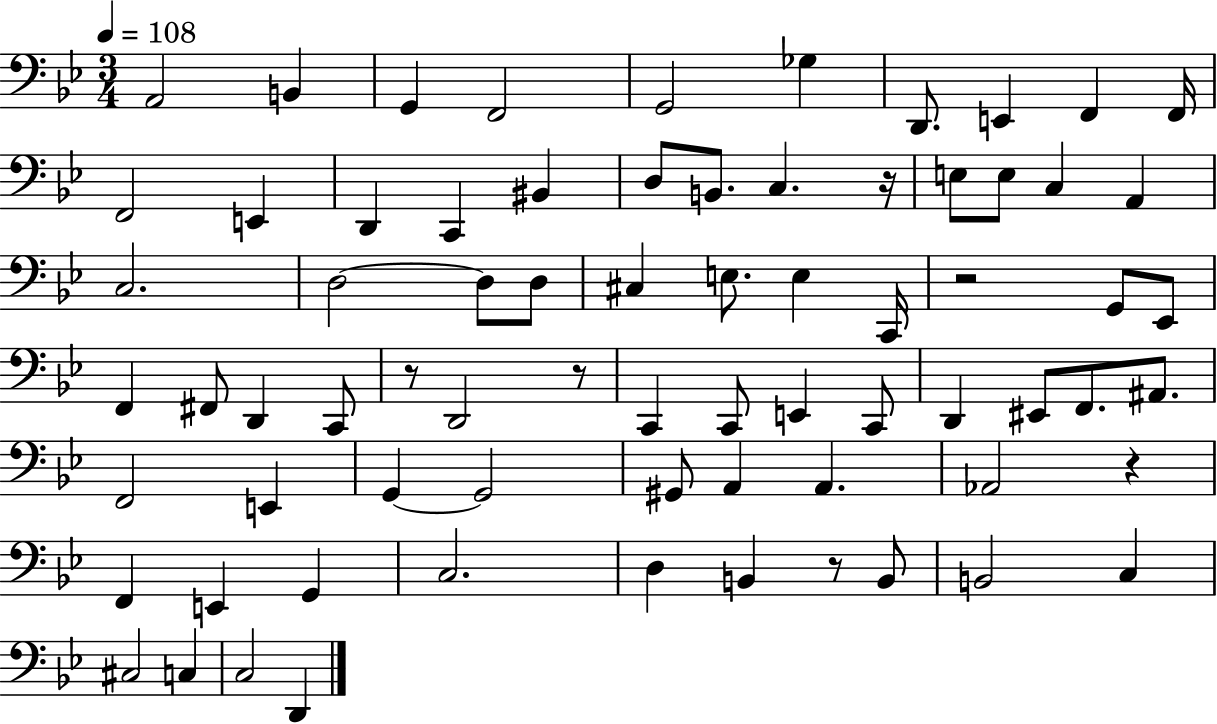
X:1
T:
M:3/4
L:1/8
Q:1/4=108
K:Bb clef=bass
A,,4 =B,,2 | G,,2 F,,4 | G,,4 _G,2 | D,,3/2 =E,,2 F,,2 F,,/2 |
F,,4 =E,,2 | D,,2 C,,2 ^B,,2 | D, =B,,3/2 C,3 z/2 | =E, =E, C,2 A,,2 |
C,6 | D,4- D, D, | ^C,2 =E,3/2 =E,2 =C,,/2 | z4 G,, E,, |
F,,2 ^F,, D,,2 C,, | z D,,4 z | C,,2 C,, =E,,2 C,, | D,,2 ^E,, F,,3/2 ^A,,3/2 |
F,,4 =E,,2 | G,,2- G,,4 | ^G,, A,,2 A,,3 | _A,,4 z2 |
F,,2 =E,,2 G,,2 | C,6 | D,2 =B,,2 z =B,, | =B,,4 C,2 |
^C,4 =C,2 | C,4 D,,2 |]